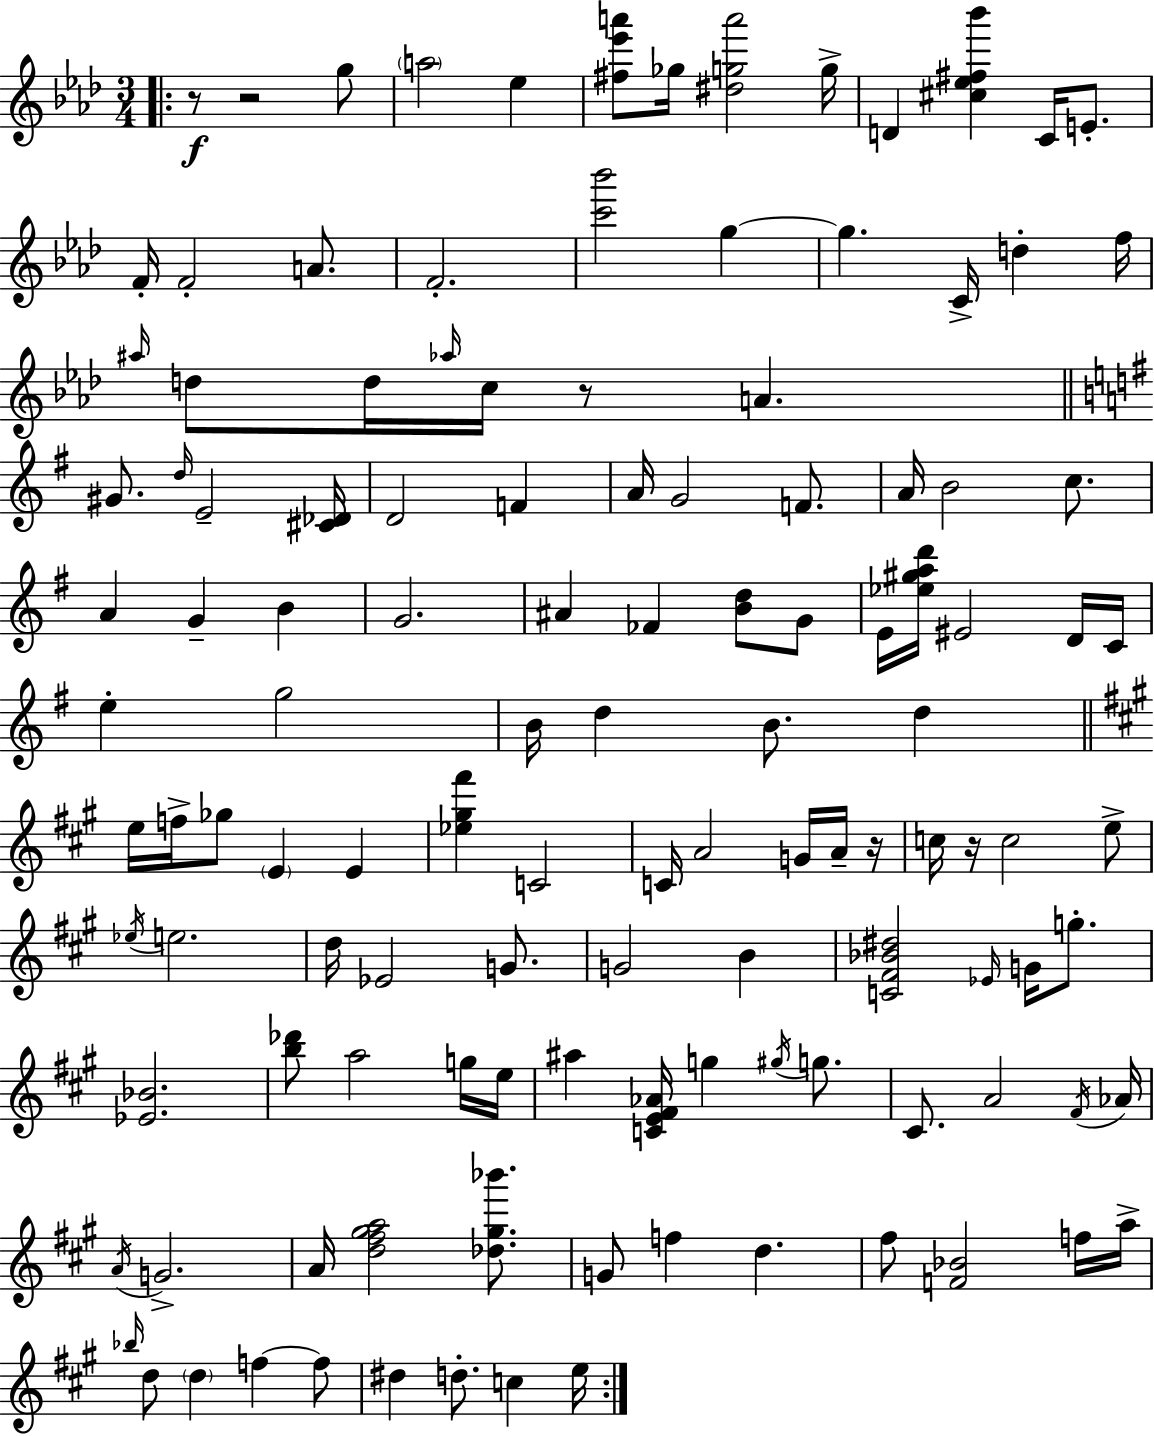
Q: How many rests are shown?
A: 5